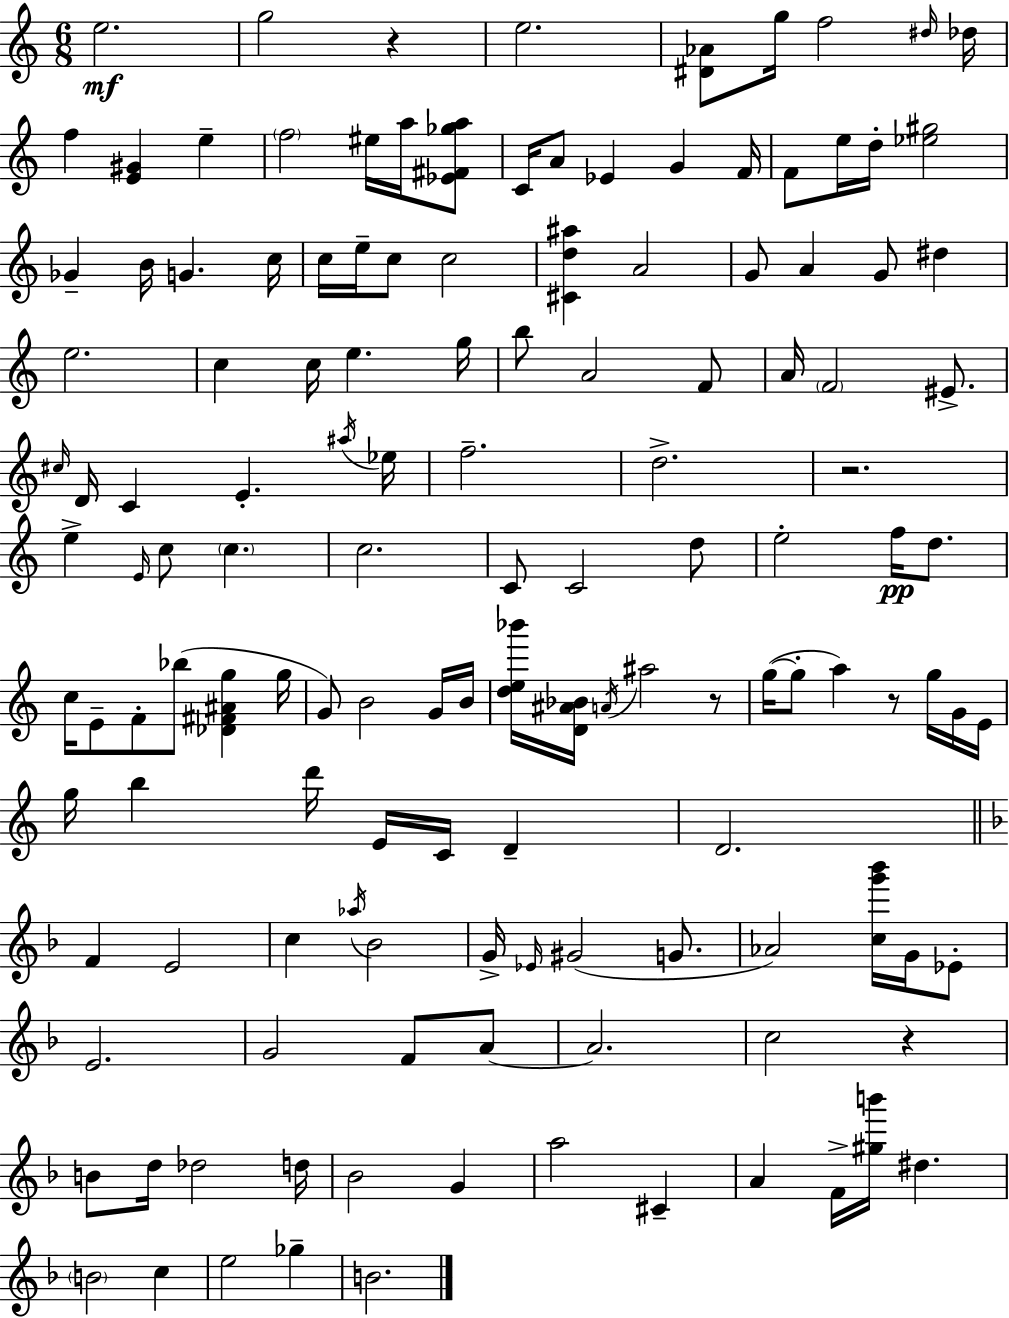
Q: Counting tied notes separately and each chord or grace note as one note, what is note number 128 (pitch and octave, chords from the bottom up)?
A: C5